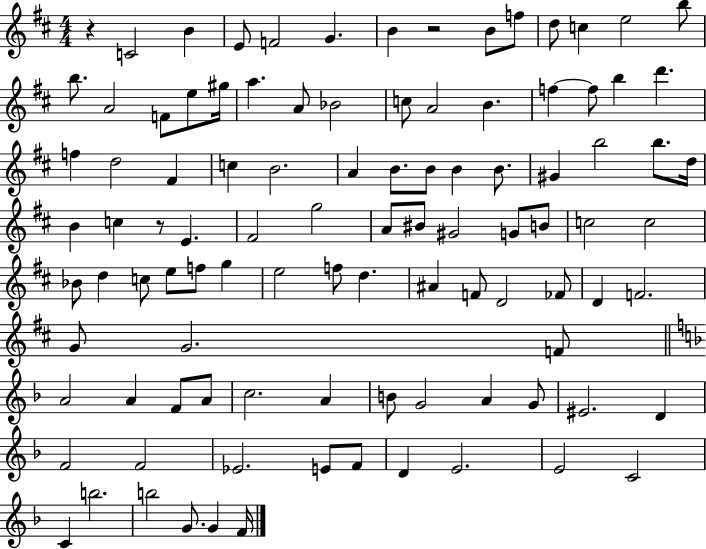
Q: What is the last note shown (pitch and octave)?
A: F4